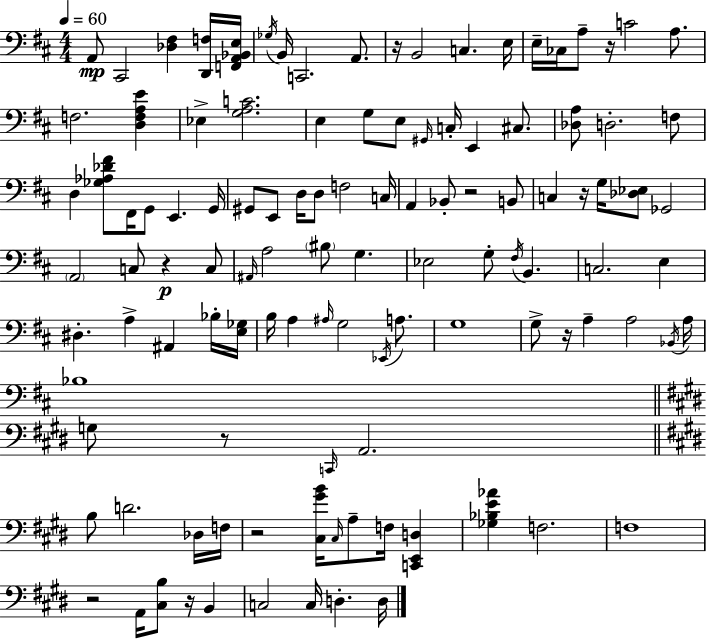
A2/e C#2/h [Db3,F#3]/q [D2,F3]/s [F2,A2,Bb2,E3]/s {Gb3/s} B2/s C2/h. A2/e. R/s B2/h C3/q. E3/s E3/s Cb3/s A3/e R/s C4/h A3/e. F3/h. [D3,F3,A3,E4]/q Eb3/q [G3,A3,C4]/h. E3/q G3/e E3/e {G#2/s} C3/s E2/q C#3/e. [Db3,A3]/e D3/h. F3/e D3/q [Gb3,Ab3,Db4,F#4]/e F#2/s G2/e E2/q. G2/s G#2/e E2/e D3/s D3/e F3/h C3/s A2/q Bb2/e R/h B2/e C3/q R/s G3/s [Db3,Eb3]/e Gb2/h A2/h C3/e R/q C3/e {A#2/s} A3/h B#3/e G3/q. Eb3/h G3/e {F#3/s} B2/q. C3/h. E3/q D#3/q. A3/q A#2/q Bb3/s [E3,Gb3]/s B3/s A3/q {A#3/s} G3/h {Eb2/s} A3/e. G3/w G3/e R/s A3/q A3/h {Bb2/s} A3/s Bb3/w G3/e R/e {C2/s} A2/h. B3/e D4/h. Db3/s F3/s R/h [C#3,G#4,B4]/s {C#3/s} A3/e F3/s [C2,E2,D3]/q [Gb3,Bb3,E4,Ab4]/q F3/h. F3/w R/h A2/s [C#3,B3]/e R/s B2/q C3/h C3/s D3/q. D3/s